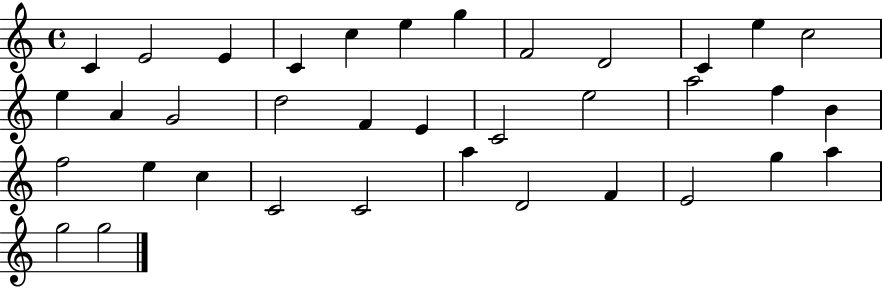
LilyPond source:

{
  \clef treble
  \time 4/4
  \defaultTimeSignature
  \key c \major
  c'4 e'2 e'4 | c'4 c''4 e''4 g''4 | f'2 d'2 | c'4 e''4 c''2 | \break e''4 a'4 g'2 | d''2 f'4 e'4 | c'2 e''2 | a''2 f''4 b'4 | \break f''2 e''4 c''4 | c'2 c'2 | a''4 d'2 f'4 | e'2 g''4 a''4 | \break g''2 g''2 | \bar "|."
}